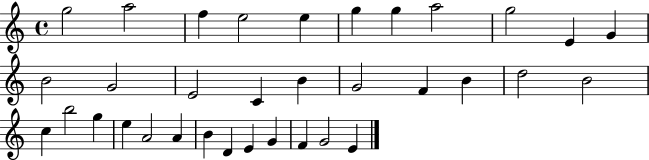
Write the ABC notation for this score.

X:1
T:
M:C
L:1/8
K:C
g4 a4 | f2 e4 e2 | g2 g2 a4 | g4 E2 G2 |
B4 G4 | E4 C2 B2 | G4 F2 B2 | d4 B4 |
c2 b4 g2 | e2 A4 A2 | B2 D2 E2 G2 | F2 G4 E2 |]